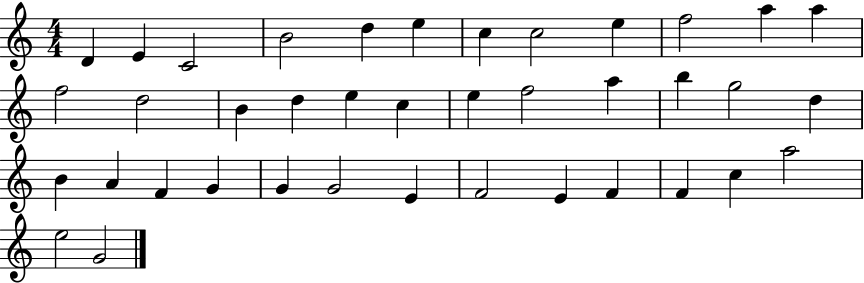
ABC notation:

X:1
T:
M:4/4
L:1/8
K:C
D2 E2 C4 | B4 d2 e2 | c2 c4 e2 | f4 a2 a2 |
f4 d4 | B2 d2 e2 c2 | e2 f4 a2 | b2 g4 d2 |
B2 A2 F2 G2 | G2 G4 E2 | F4 E2 F2 | F2 c2 a4 |
e4 G4 |]